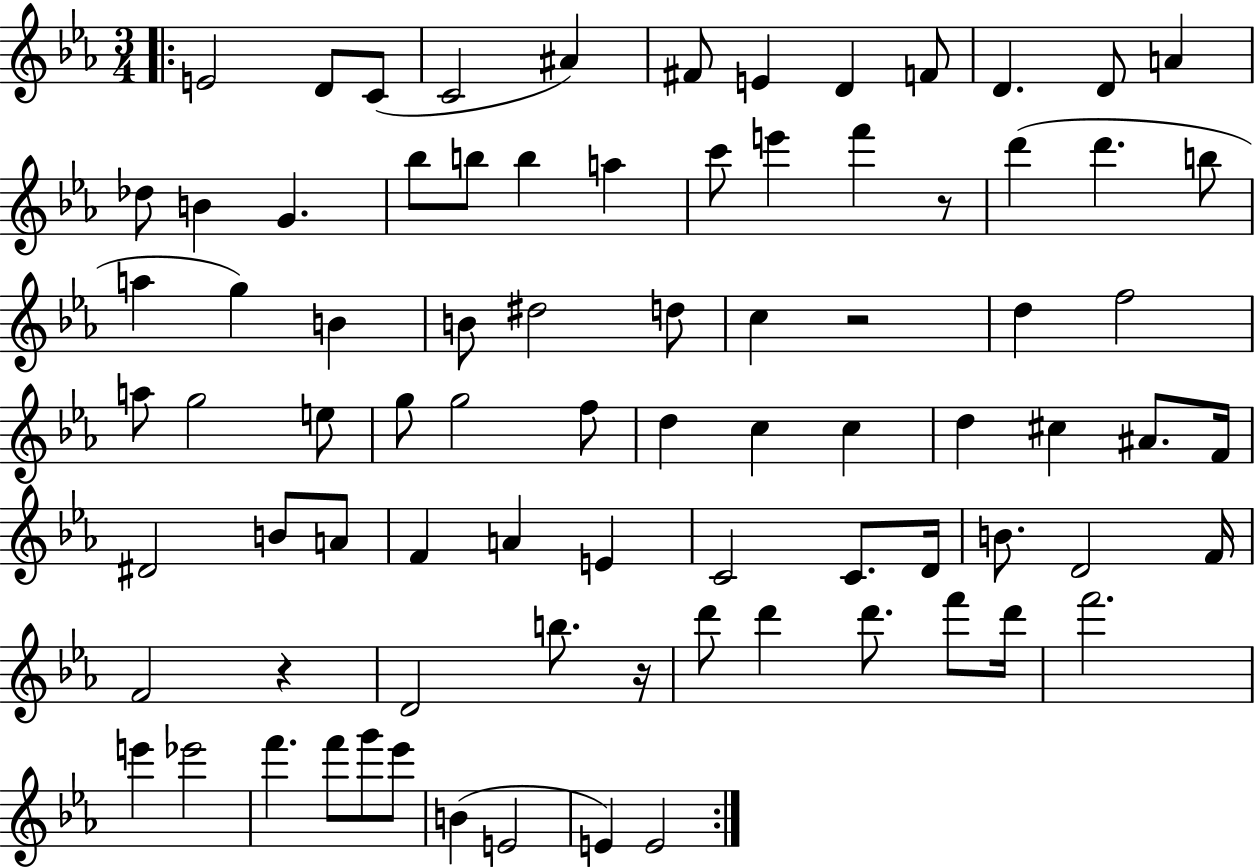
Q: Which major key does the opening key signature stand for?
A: Eb major